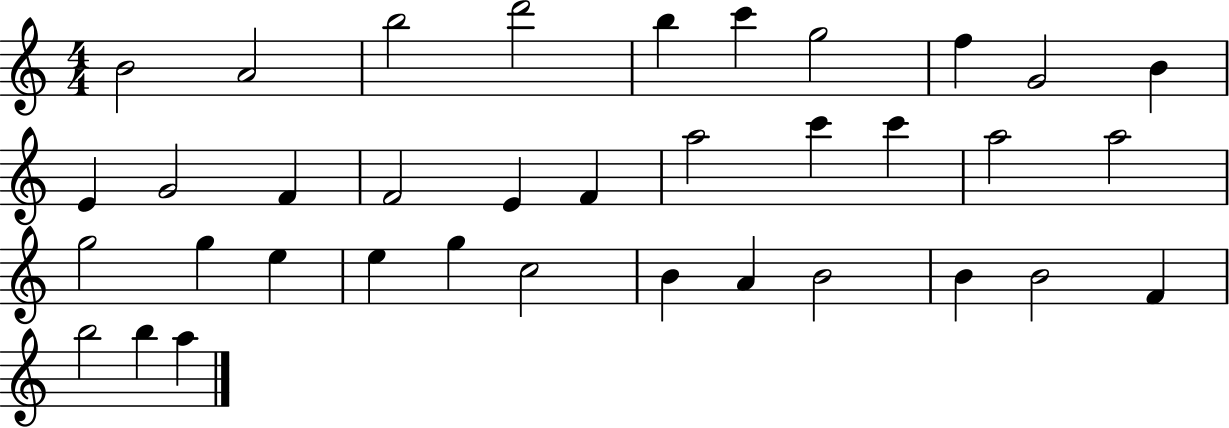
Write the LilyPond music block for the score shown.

{
  \clef treble
  \numericTimeSignature
  \time 4/4
  \key c \major
  b'2 a'2 | b''2 d'''2 | b''4 c'''4 g''2 | f''4 g'2 b'4 | \break e'4 g'2 f'4 | f'2 e'4 f'4 | a''2 c'''4 c'''4 | a''2 a''2 | \break g''2 g''4 e''4 | e''4 g''4 c''2 | b'4 a'4 b'2 | b'4 b'2 f'4 | \break b''2 b''4 a''4 | \bar "|."
}